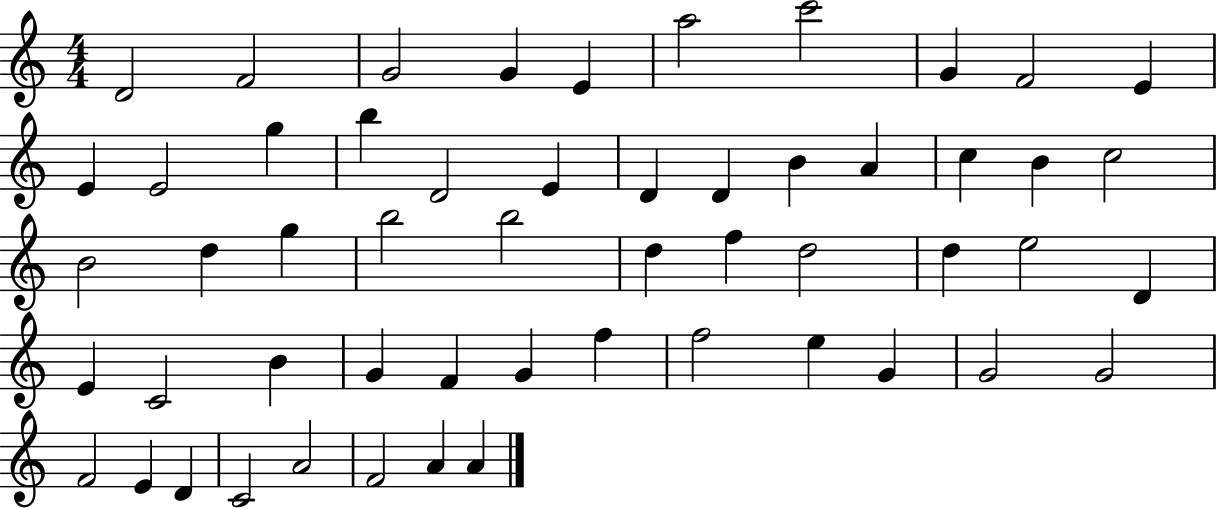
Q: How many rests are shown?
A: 0